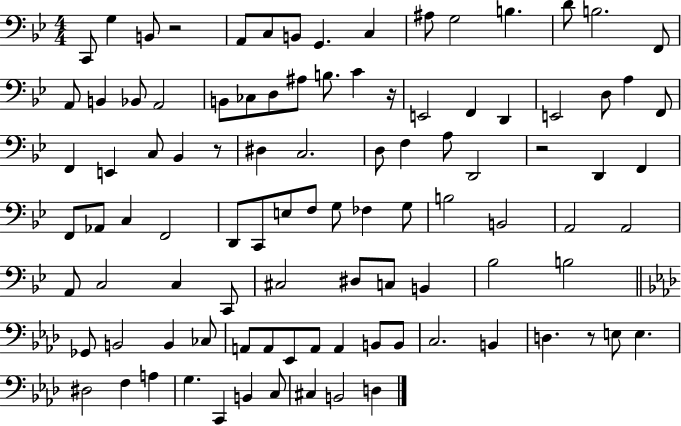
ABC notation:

X:1
T:
M:4/4
L:1/8
K:Bb clef=bass
C,, G,2 =B,, z4 | A,, C, =B,, G,,3 C,2 | ^A, G,4 =B,3 | D =B,6 F,, |
A,, =B,,2 _B,, A,,4 | =B,, _C, D, ^A, =B,3/2 =C2 z/2 | =E,,4 F,,2 D,,2 | =E,,4 D, A,2 F,, |
F,,2 =E,,2 C, B,,2 z | ^D,2 C,6 | D, F,2 A, D,,4 | z4 D,,2 F,,2 |
F,, _A,, C,2 F,,4 | D,, C,, =E, F, G, _F,2 G, | =B,4 =B,,4 | A,,4 A,,4 |
A,, C,4 C,2 C,, | ^C,4 ^D, =C, =B,,2 | B,4 =B,4 ||
K:Ab clef=bass
_G,, =B,,4 =B,,2 _C, | =A,, =A,, E,, =A,, =A,,2 =B,, =B,, | C,6 =B,,2 | =D,3 z =E, =E,3 |
^D,4 F,2 =A,2 | G,3 C,,2 =B,,2 C, | ^C,2 =B,,4 =D,2 |]